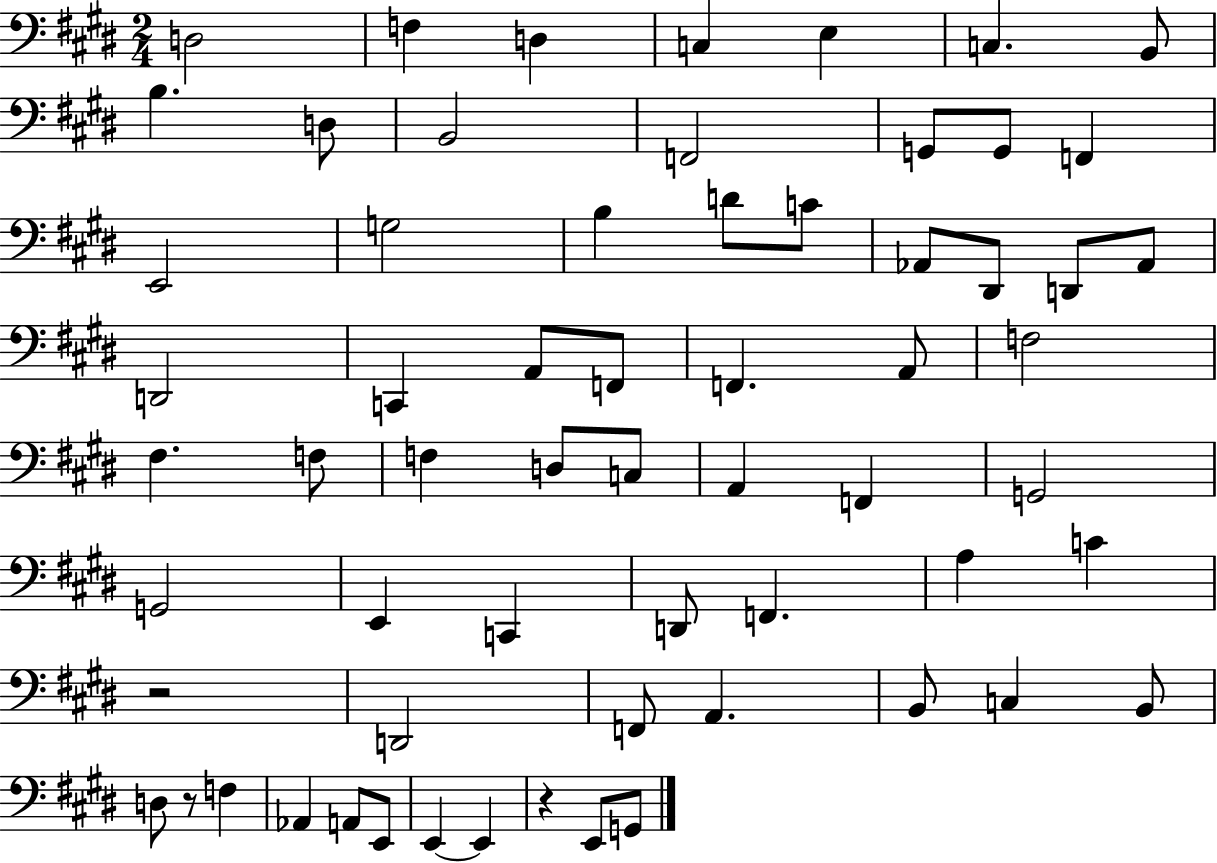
{
  \clef bass
  \numericTimeSignature
  \time 2/4
  \key e \major
  d2 | f4 d4 | c4 e4 | c4. b,8 | \break b4. d8 | b,2 | f,2 | g,8 g,8 f,4 | \break e,2 | g2 | b4 d'8 c'8 | aes,8 dis,8 d,8 aes,8 | \break d,2 | c,4 a,8 f,8 | f,4. a,8 | f2 | \break fis4. f8 | f4 d8 c8 | a,4 f,4 | g,2 | \break g,2 | e,4 c,4 | d,8 f,4. | a4 c'4 | \break r2 | d,2 | f,8 a,4. | b,8 c4 b,8 | \break d8 r8 f4 | aes,4 a,8 e,8 | e,4~ e,4 | r4 e,8 g,8 | \break \bar "|."
}